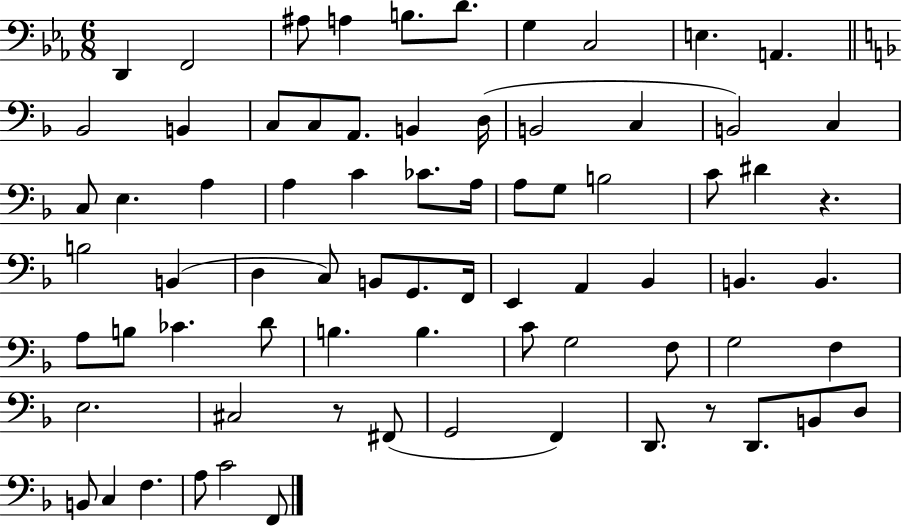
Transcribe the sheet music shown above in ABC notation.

X:1
T:
M:6/8
L:1/8
K:Eb clef=bass
D,,2 F,,4 | ^A, =A,2 =B,3/2 D3/2 | G,2 C,4 | =E,3 =A,,3 ||
K:F clef=bass
B,,4 =B,,2 | C, C, A,,3/2 =B,,2 (D,/2 | =B,,4 C,2 | =B,,4) C,2 |
C, E,3 A,2 | A,2 C2 _C3/2 A,/2 | A, G, =B,4 | C ^D2 z3 |
=B,4 (=B,,2 | D,2 C,) =B,, G,,3/2 F,,/2 | E,,2 A,,2 B,,2 | =B,,3 =B,,3 |
A, =B, _C3 D | =B,3 =B,3 | C G,4 F, | G,4 F,2 |
E,6 | ^C,4 z (^F,, | G,,4 F,,2) | D,,3/2 z D,,3/2 =B,, D, |
=B,, C,2 F,3 | A, C4 F,, |]